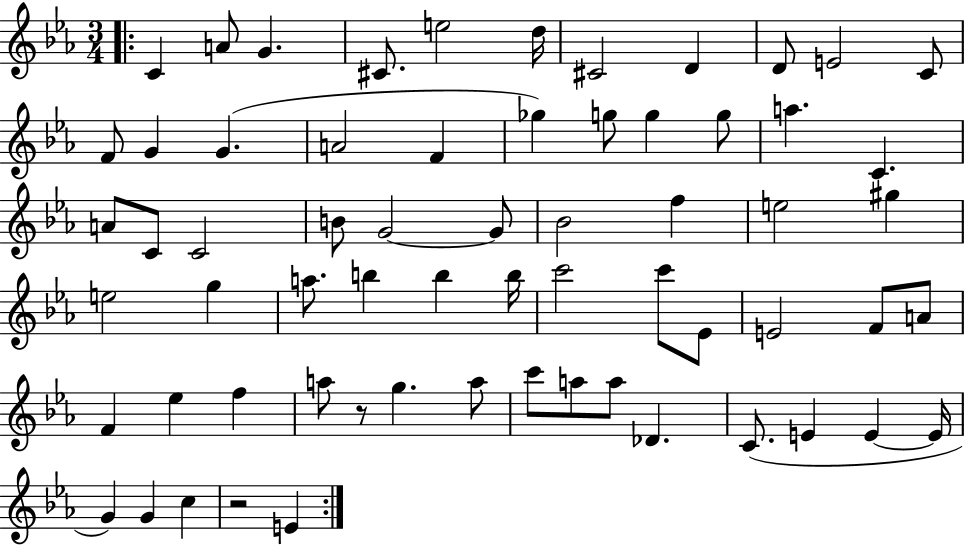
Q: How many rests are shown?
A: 2